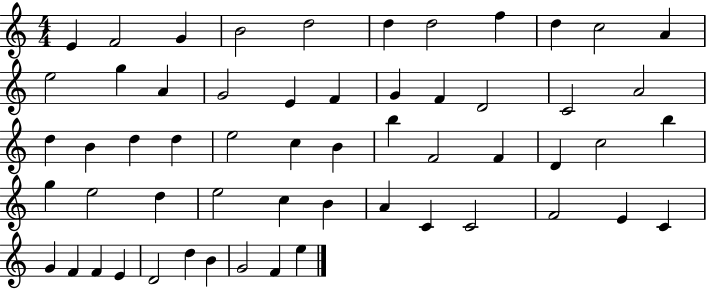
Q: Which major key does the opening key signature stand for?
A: C major